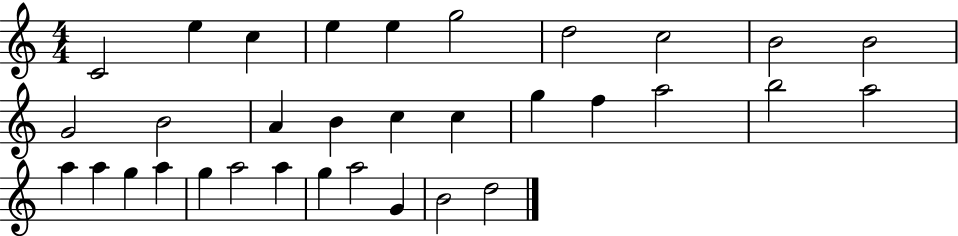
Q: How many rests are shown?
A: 0